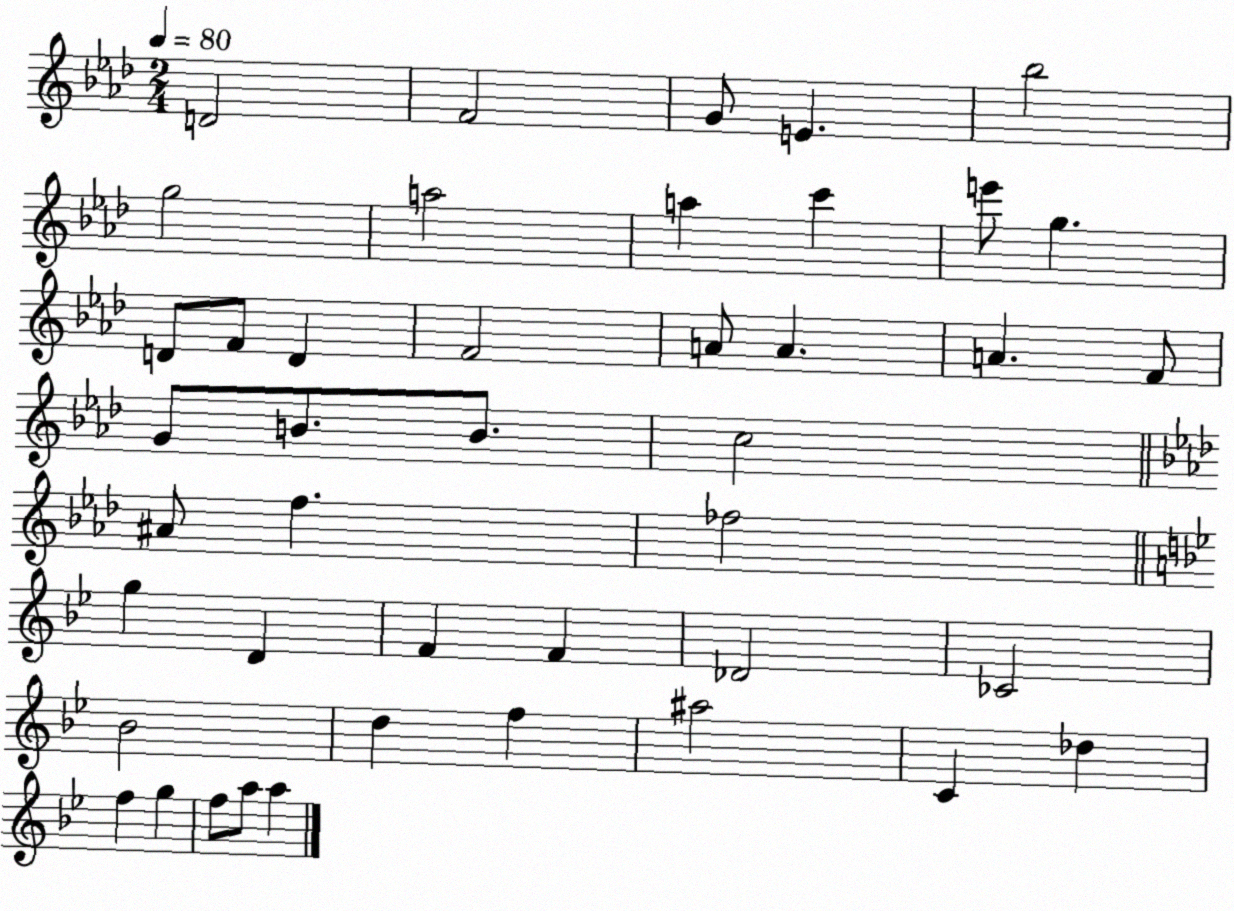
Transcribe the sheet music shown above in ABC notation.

X:1
T:
M:2/4
L:1/8
Q:1/4=80
K:Ab
=D4 | F4 | G =E3 | b4 |
g4 | =a4 | =a2 c'2 | =e' g3 |
=D F =D2 | F4 | =A =A3 | =A3 F |
G =B3/2 =B3/2 | c4 ||
K:Ab
^A f3 | _f4 ||
K:Gm
g2 D2 | F2 F2 | _D4 | _C4 |
B4 | d2 f2 | ^a4 | C2 _d2 |
f2 g2 | f a a2 |]